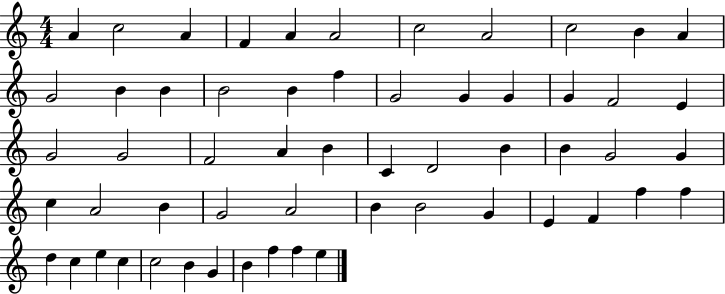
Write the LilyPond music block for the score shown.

{
  \clef treble
  \numericTimeSignature
  \time 4/4
  \key c \major
  a'4 c''2 a'4 | f'4 a'4 a'2 | c''2 a'2 | c''2 b'4 a'4 | \break g'2 b'4 b'4 | b'2 b'4 f''4 | g'2 g'4 g'4 | g'4 f'2 e'4 | \break g'2 g'2 | f'2 a'4 b'4 | c'4 d'2 b'4 | b'4 g'2 g'4 | \break c''4 a'2 b'4 | g'2 a'2 | b'4 b'2 g'4 | e'4 f'4 f''4 f''4 | \break d''4 c''4 e''4 c''4 | c''2 b'4 g'4 | b'4 f''4 f''4 e''4 | \bar "|."
}